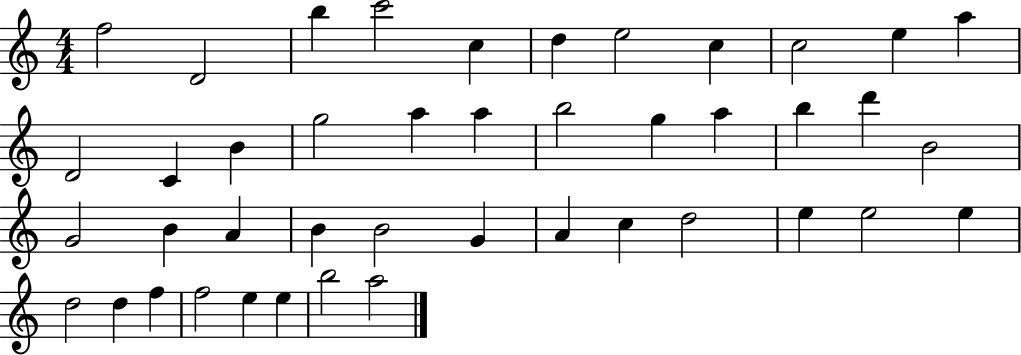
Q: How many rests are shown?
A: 0